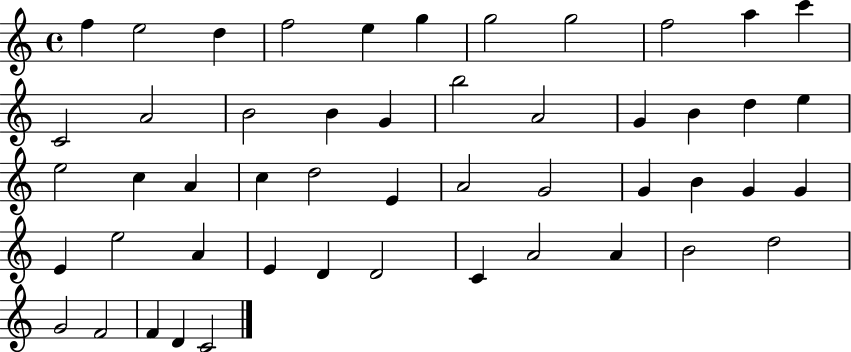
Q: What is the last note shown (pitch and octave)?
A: C4